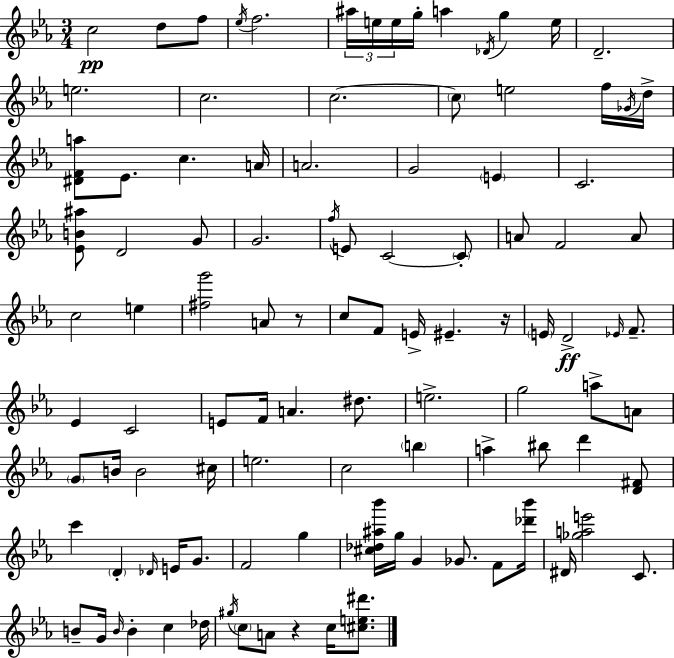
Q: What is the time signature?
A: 3/4